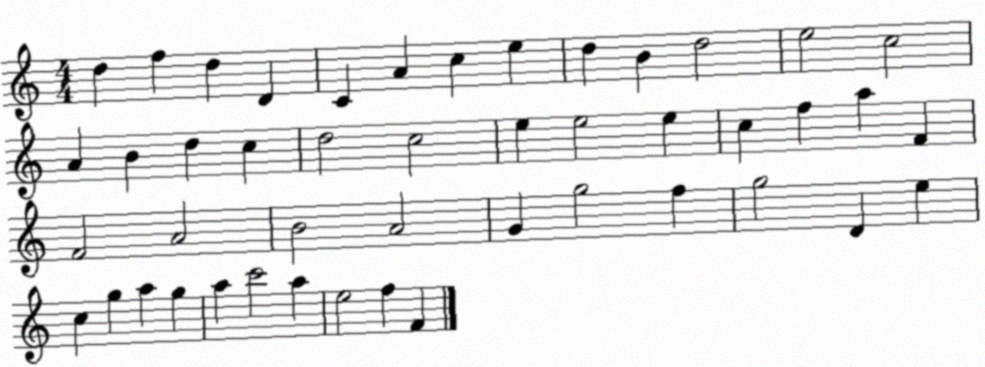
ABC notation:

X:1
T:
M:4/4
L:1/8
K:C
d2 f2 d2 D2 | C2 A2 c2 e2 | d2 B2 d4 | e4 c4 |
A2 B2 d2 c2 | d4 c4 | e2 e4 e2 | c2 f2 a2 F2 |
F4 A4 | B4 A4 | G2 g4 f2 | g4 D2 e2 |
c2 g2 a2 g2 | a2 c'4 a2 | e4 f2 F2 |]